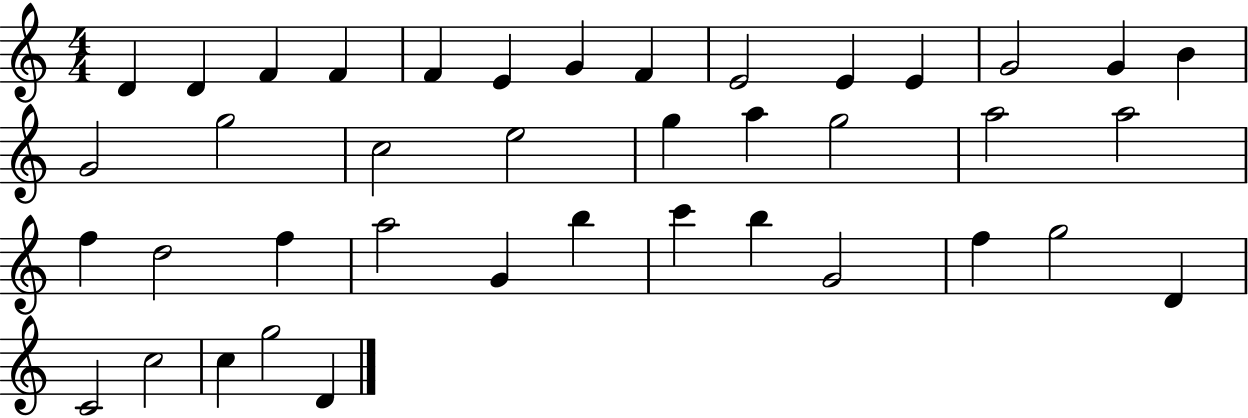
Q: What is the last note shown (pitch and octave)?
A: D4